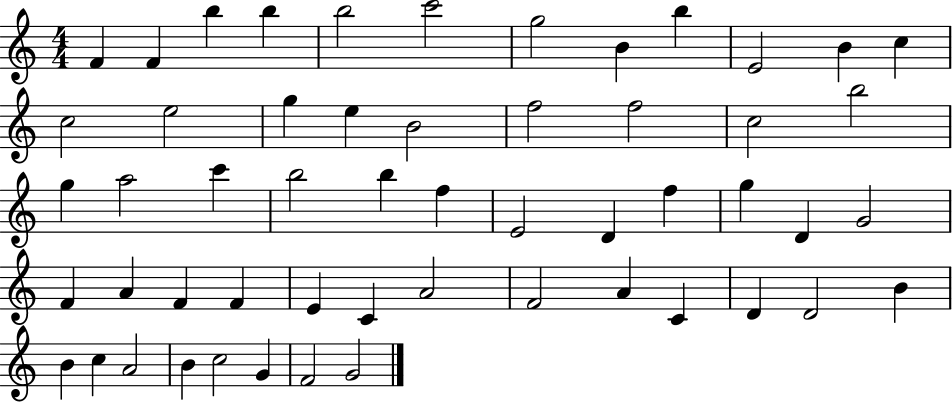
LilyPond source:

{
  \clef treble
  \numericTimeSignature
  \time 4/4
  \key c \major
  f'4 f'4 b''4 b''4 | b''2 c'''2 | g''2 b'4 b''4 | e'2 b'4 c''4 | \break c''2 e''2 | g''4 e''4 b'2 | f''2 f''2 | c''2 b''2 | \break g''4 a''2 c'''4 | b''2 b''4 f''4 | e'2 d'4 f''4 | g''4 d'4 g'2 | \break f'4 a'4 f'4 f'4 | e'4 c'4 a'2 | f'2 a'4 c'4 | d'4 d'2 b'4 | \break b'4 c''4 a'2 | b'4 c''2 g'4 | f'2 g'2 | \bar "|."
}